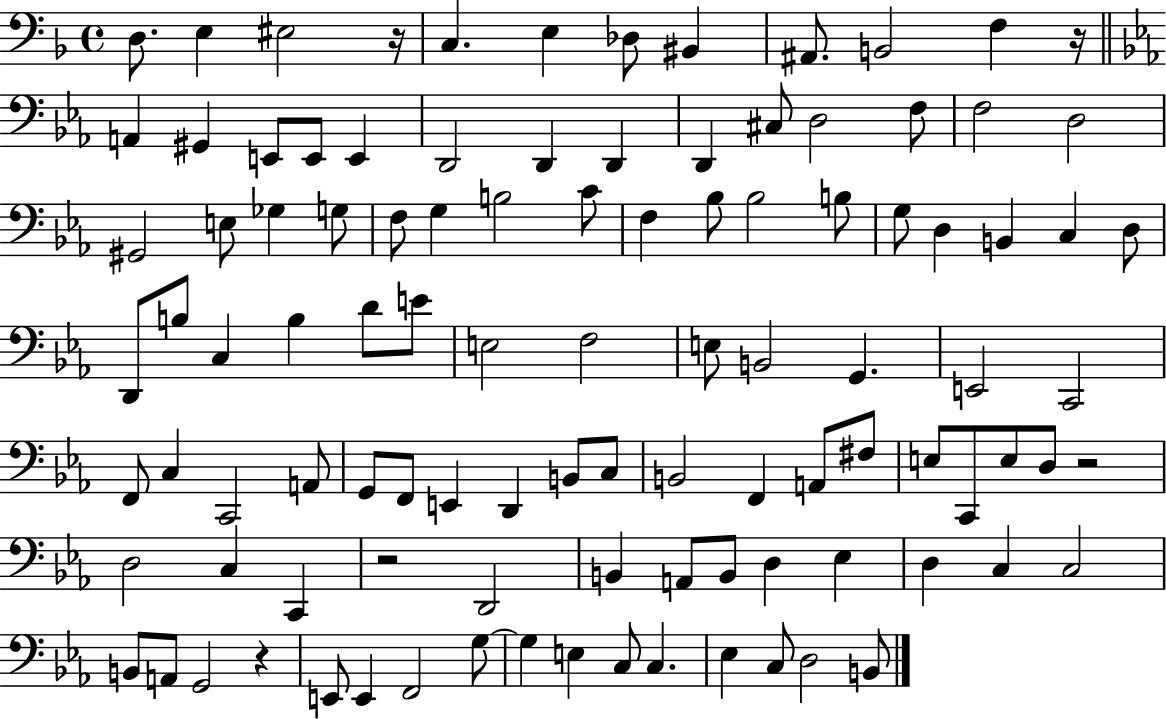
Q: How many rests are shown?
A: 5